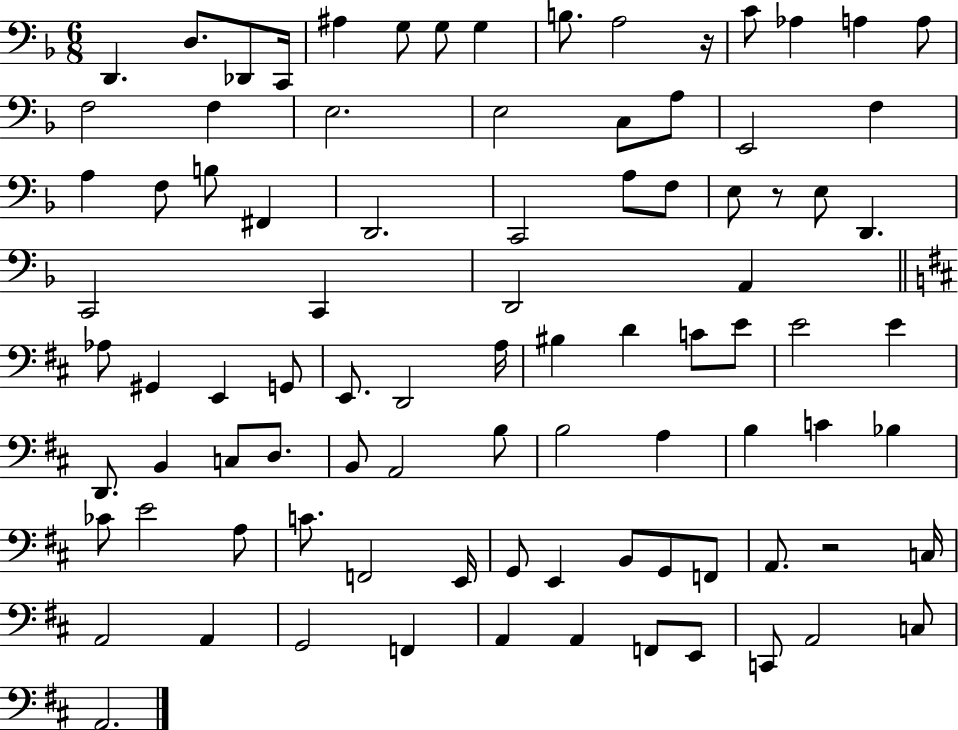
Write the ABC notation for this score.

X:1
T:
M:6/8
L:1/8
K:F clef=bass
D,,3 D,3/2 _D,, C,,/2 | ^A,2 G, G, G,2 | =B,3/2 A,4 z/2 | C _A,2 =A,2 =A, |
F,4 F,2 | E,6 | E,4 C, A, | E,,4 F,2 |
A,2 F, =B, ^F,,2 | D,,6 | C,,4 A, F, | E, z E, D,,3 |
C,,4 C,,2 | D,,4 A,,2 ||
K:D clef=bass
_A, ^G,,2 E,,2 =G,, | E,,3/2 D,,4 A,/2 | ^B,2 D2 =C E | E4 E2 |
D,,3/2 B,,2 =C, D,3/2 | B,, A,,4 B, | B,4 A,2 | B,2 =C2 _B,2 |
_C E4 A, | =C3/2 =F,,4 E,,/2 | G,, E,,2 B,, G,, =F,, | A,,3/2 z4 =C,/2 |
A,,4 A,,2 | G,,4 =F,,2 | A,,2 A,,2 =F,, E,, | =C,, A,,4 =C, |
A,,6 |]